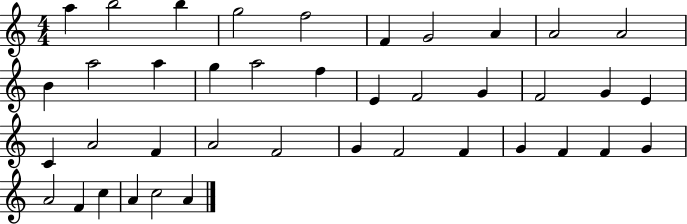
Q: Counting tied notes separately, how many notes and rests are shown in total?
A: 40